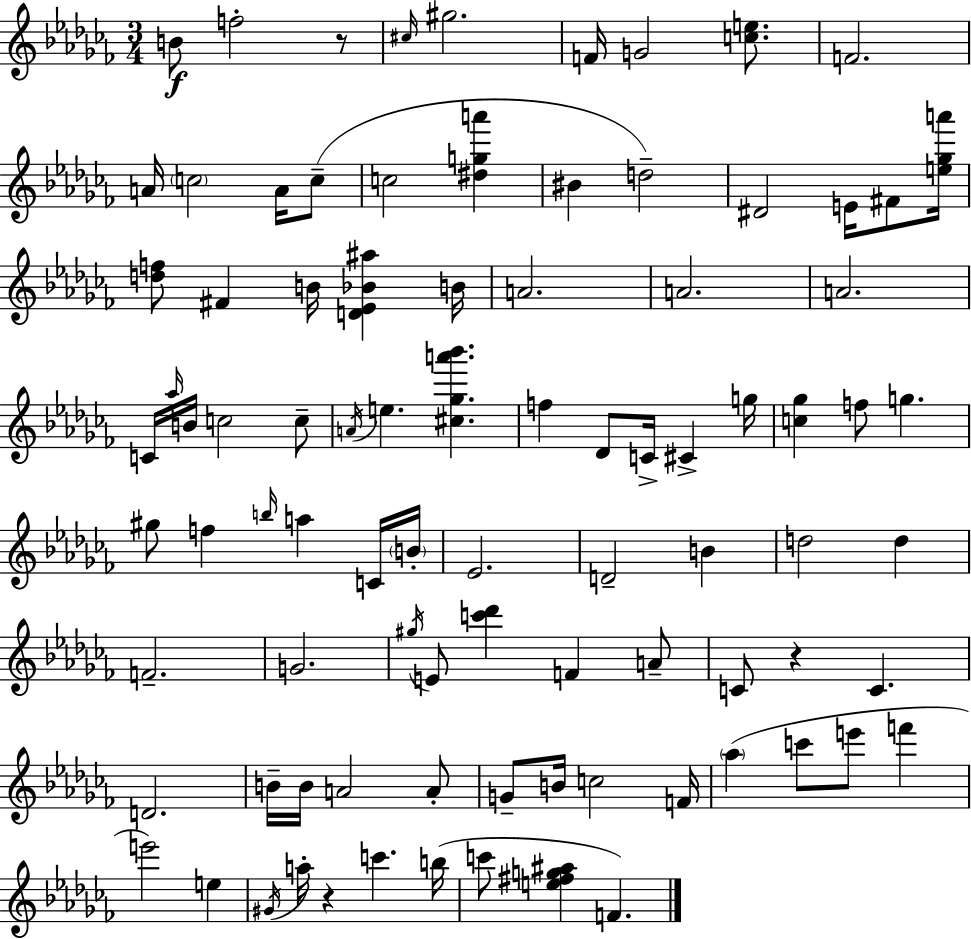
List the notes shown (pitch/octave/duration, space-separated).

B4/e F5/h R/e {C#5/s} G#5/h. F4/s G4/h [C5,E5]/e. F4/h. A4/s C5/h A4/s C5/e C5/h [D#5,G5,A6]/q B#4/q D5/h D#4/h E4/s F#4/e [E5,Gb5,A6]/s [D5,F5]/e F#4/q B4/s [D4,Eb4,Bb4,A#5]/q B4/s A4/h. A4/h. A4/h. C4/s {Ab5/s} B4/s C5/h C5/e {A4/s} E5/q. [C#5,Gb5,A6,Bb6]/q. F5/q Db4/e C4/s C#4/q G5/s [C5,Gb5]/q F5/e G5/q. G#5/e F5/q {B5/s} A5/q C4/s B4/s Eb4/h. D4/h B4/q D5/h D5/q F4/h. G4/h. {G#5/s} E4/e [C6,Db6]/q F4/q A4/e C4/e R/q C4/q. D4/h. B4/s B4/s A4/h A4/e G4/e B4/s C5/h F4/s Ab5/q C6/e E6/e F6/q E6/h E5/q {G#4/s} A5/s R/q C6/q. B5/s C6/e [E5,F#5,G5,A#5]/q F4/q.